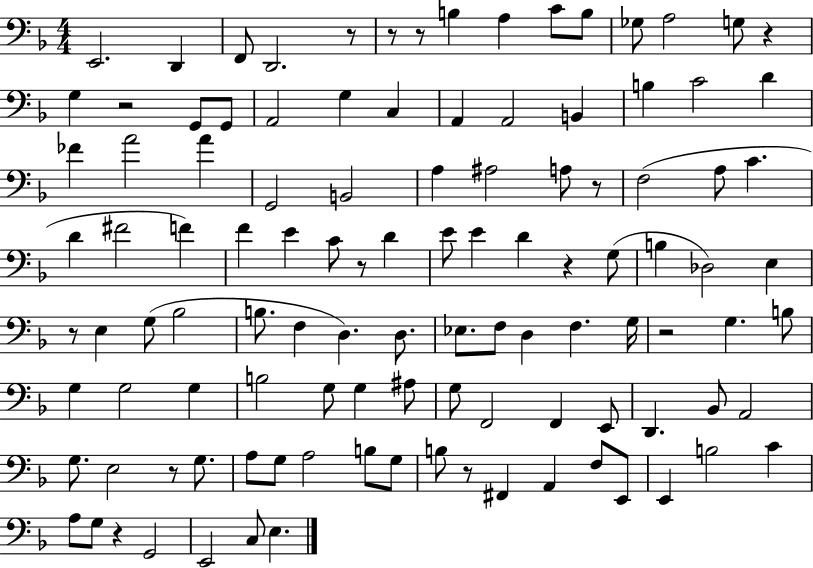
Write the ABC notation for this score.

X:1
T:
M:4/4
L:1/8
K:F clef=bass
E,,6 D,,2 | F,, D,,6 z | z z =B,2 A,2 C =B, | _G, A,4 =G, z2 |
G,2 z4 G,, G,, | A,,4 G,2 C,2 | A,,2 A,,4 =B,,2 | =B,2 C4 D2 |
_F2 A4 A2 | G,,4 =B,,4 | A,2 ^A,4 =A, z | (F,4 A, C3 |
D2 ^F4 =F2) | F2 E2 C z D2 | E E2 D2 z2 (G, | =B,2 _D,4) E,2 |
z E,2 (G, B,4 | =B,3/2 F,2 D,3) D,3/2 | _E,3/2 F, D,2 F,3 G,/2 | z4 G,3 =B, |
G,2 G,4 G,2 | =B,4 G, G,2 ^A, | G, F,,4 F,,2 E,, | D,,3 B,, A,,4 |
G,3/2 E,4 z G,3/2 | A, G, A,4 =B, G, | =B, z ^F,,2 A,,2 =F, E,, | E,,2 =B,4 C2 |
A, G, z2 G,,4 | E,,4 C, E,3 |]